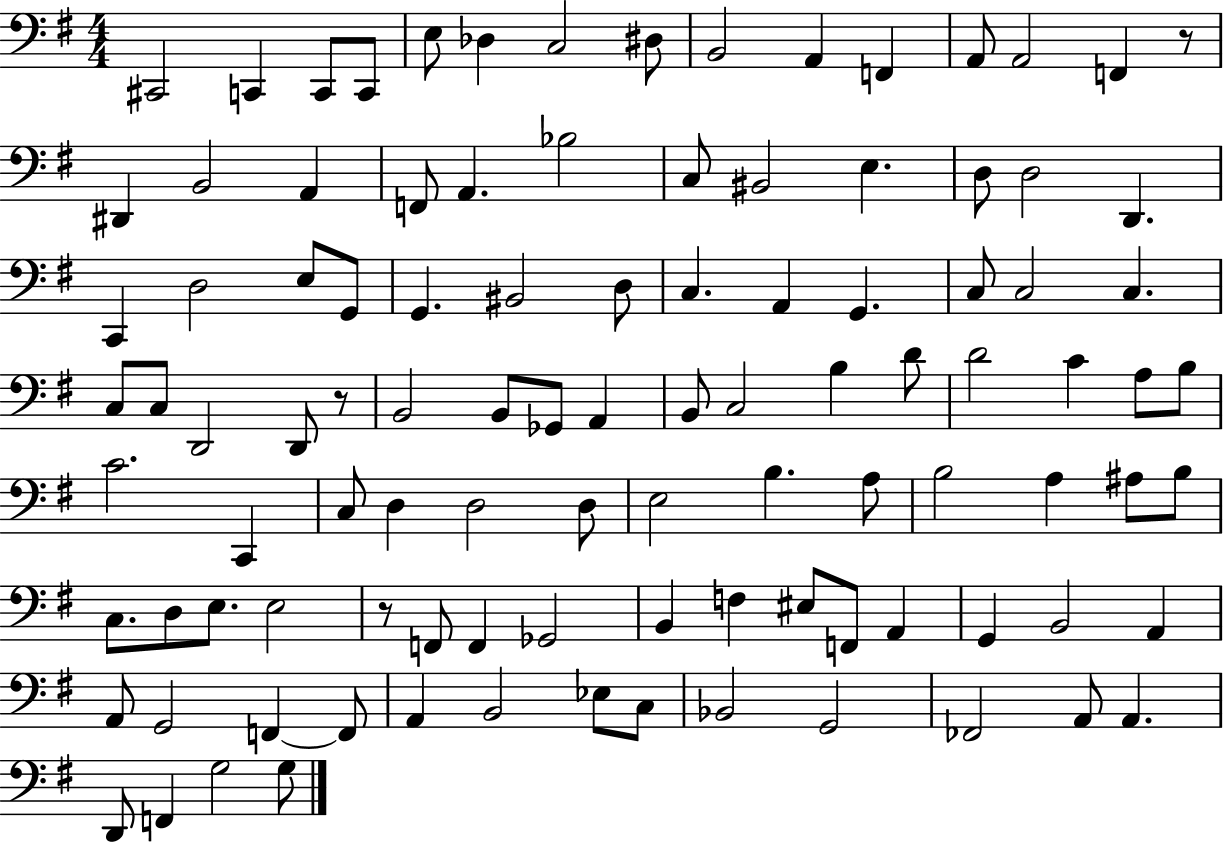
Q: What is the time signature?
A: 4/4